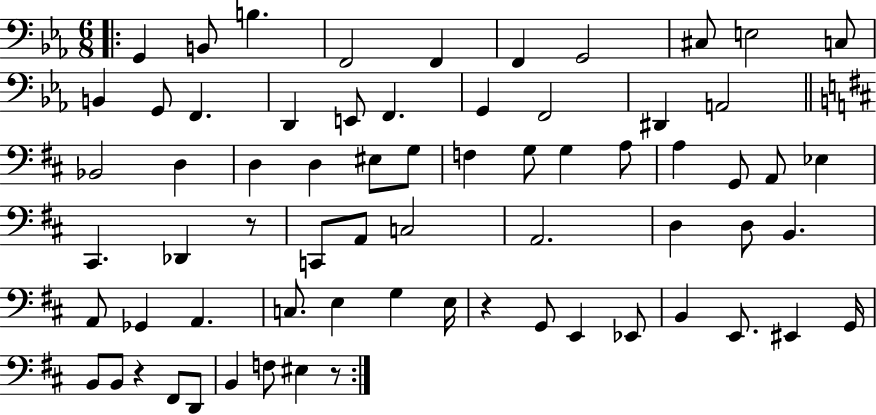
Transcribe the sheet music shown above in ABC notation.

X:1
T:
M:6/8
L:1/8
K:Eb clef=bass
|: G,,2 =B,, =B,3 | F,,4 F,,2 | F,,2 G,,4 | ^C, =E,4 =C, |
=B,,2 G,, F,,3 | D,,2 =E,, F,,3 | G,,2 F,,4 | ^D,,2 =A,,4 ||
K:D clef=bass
_B,,4 D,2 | D,2 D,2 ^E, G, | =F,2 G, G,2 A, | A,2 G,, A,, _E,2 |
C,,3 _D,,2 z | =C,, A,, =C,4 | A,,6 | D,2 D, B,,3 |
A,, _G,,2 A,,3 | =C,3/2 E,2 G,2 E,/2 | z2 G,, E,,2 _E,, | B,,2 E,,3/2 ^E,,2 G,,/2 |
B,, B,, z2 F,, D,, | B,,2 =F, ^E,2 z :|